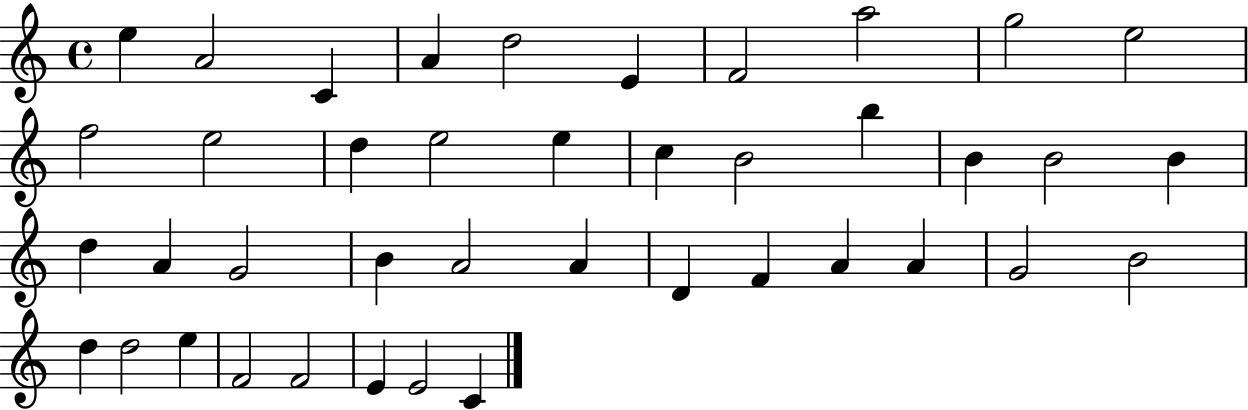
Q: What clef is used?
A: treble